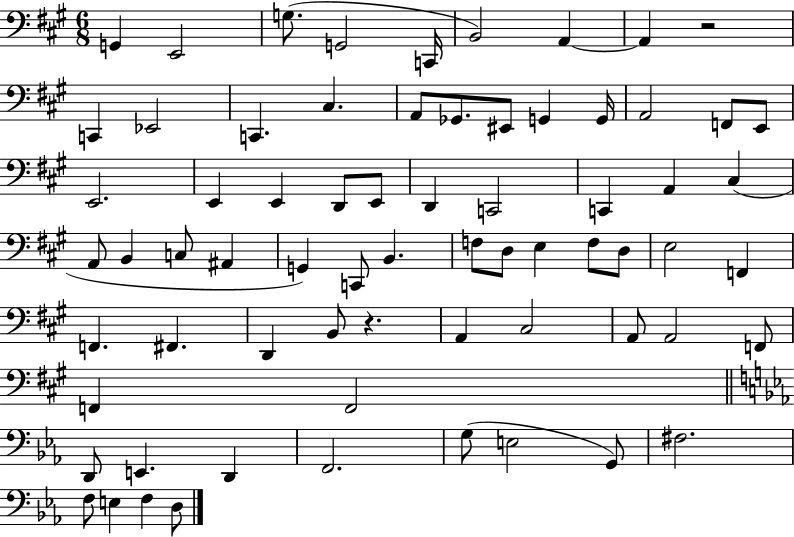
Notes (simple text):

G2/q E2/h G3/e. G2/h C2/s B2/h A2/q A2/q R/h C2/q Eb2/h C2/q. C#3/q. A2/e Gb2/e. E#2/e G2/q G2/s A2/h F2/e E2/e E2/h. E2/q E2/q D2/e E2/e D2/q C2/h C2/q A2/q C#3/q A2/e B2/q C3/e A#2/q G2/q C2/e B2/q. F3/e D3/e E3/q F3/e D3/e E3/h F2/q F2/q. F#2/q. D2/q B2/e R/q. A2/q C#3/h A2/e A2/h F2/e F2/q F2/h D2/e E2/q. D2/q F2/h. G3/e E3/h G2/e F#3/h. F3/e E3/q F3/q D3/e